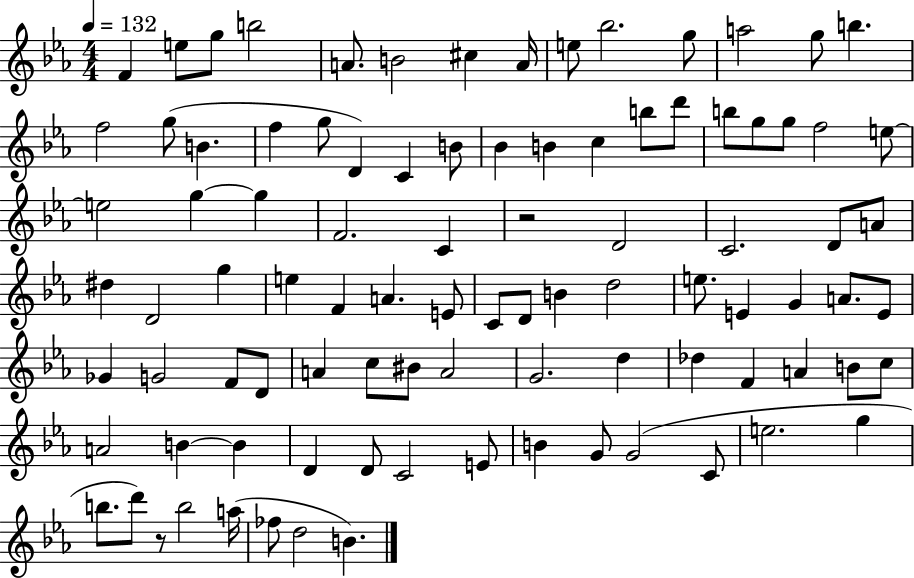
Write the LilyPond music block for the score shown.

{
  \clef treble
  \numericTimeSignature
  \time 4/4
  \key ees \major
  \tempo 4 = 132
  f'4 e''8 g''8 b''2 | a'8. b'2 cis''4 a'16 | e''8 bes''2. g''8 | a''2 g''8 b''4. | \break f''2 g''8( b'4. | f''4 g''8 d'4) c'4 b'8 | bes'4 b'4 c''4 b''8 d'''8 | b''8 g''8 g''8 f''2 e''8~ | \break e''2 g''4~ g''4 | f'2. c'4 | r2 d'2 | c'2. d'8 a'8 | \break dis''4 d'2 g''4 | e''4 f'4 a'4. e'8 | c'8 d'8 b'4 d''2 | e''8. e'4 g'4 a'8. e'8 | \break ges'4 g'2 f'8 d'8 | a'4 c''8 bis'8 a'2 | g'2. d''4 | des''4 f'4 a'4 b'8 c''8 | \break a'2 b'4~ b'4 | d'4 d'8 c'2 e'8 | b'4 g'8 g'2( c'8 | e''2. g''4 | \break b''8. d'''8) r8 b''2 a''16( | fes''8 d''2 b'4.) | \bar "|."
}